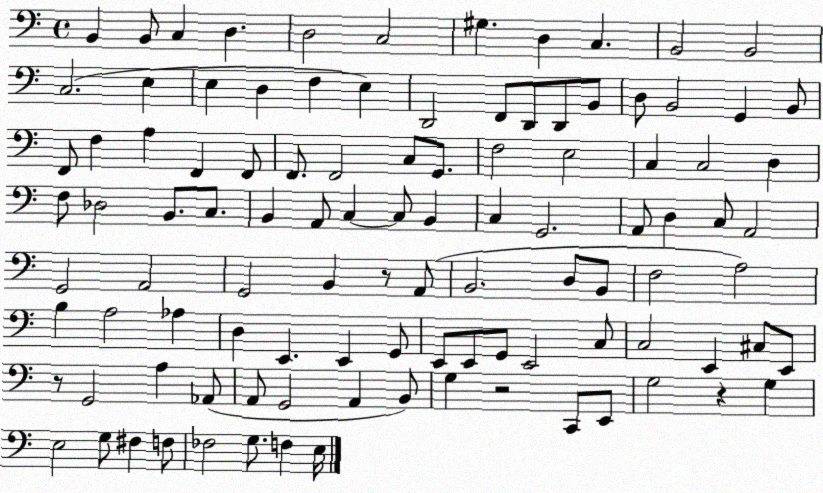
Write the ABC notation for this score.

X:1
T:
M:C
L:1/8
K:C clef=bass
B,,2 B,, C,2 D,3 | D,4 C,4 | ^G,3 D,2 C,3 | B,,4 B,,4 |
(C,6 E,2 | E,2 D,2 F,2 E,2) | D,,4 F,, D,, D,, B,, | D, B,,4 G,,2 B,, |
F,, F,2 A,2 F,,2 F,, | F,,3/2 F,,4 C, G,,3/2 | F,4 E,4 | C,2 C,4 D,2 |
F, _D,4 B,,3/2 C,3/2 | B,,2 A,, C,2- C, B,,2 | C,2 G,,6 | A,, D,2 C, A,,4 |
G,,4 A,,4 | G,,4 B,,2 z (A,, | B,,6 D, B,, | F,4 A,4) |
B,2 A,4 _A,2 | D,2 E,,3 E,,2 G,, | E,, E,, G,, E,,4 C, | C,4 E,,2 ^C, E,, |
z G,,4 A,2 (_A,, | A,, G,,4 A,,2 B,,) | G,2 z4 C,, E,, | G,4 z2 G,2 |
E,4 G, ^F,2 =F, | _F,4 G,3/2 =F,2 E,/2 |]